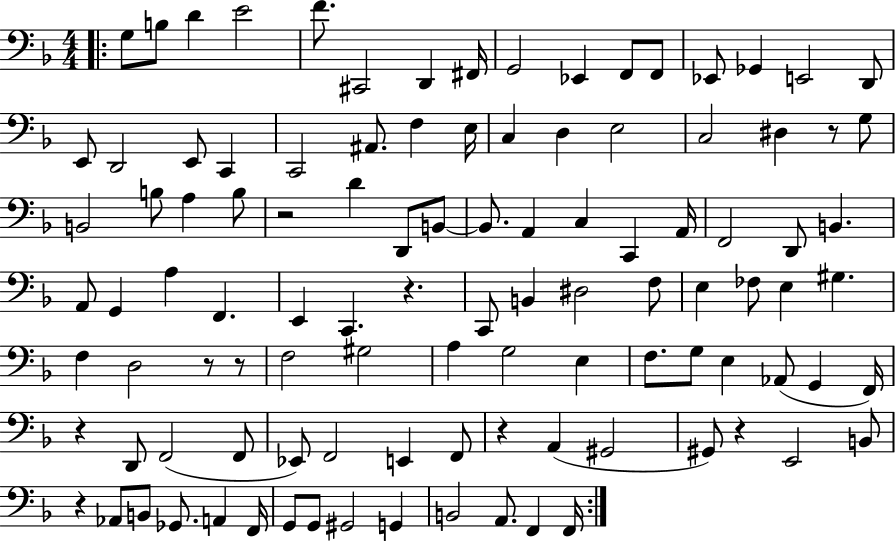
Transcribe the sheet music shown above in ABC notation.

X:1
T:
M:4/4
L:1/8
K:F clef=bass
|: G, =B, D2 E4 | F3/2 ^C,,4 D,,2 ^F,,/2 | G,,4 _E,,2 F,, F,, | _E,, _G,,2 =E,,4 D,, |
E,, D,,4 E,, C,,2 | C,,4 ^A,,3/2 F,2 E,/2 | C,2 D,2 E,4 | C,4 ^D,2 z G, |
=B,,4 =B, A,2 =B, | z4 D2 D,, =B,,- | =B,,3/2 A,,2 C,2 C,,2 A,,/2 | F,,4 D,, =B,,3 |
A,, G,,2 A,2 F,,3 | E,,2 C,,3 z3 | C,, =B,,2 ^D,4 F, | E,2 _F, E,2 ^G,3 |
F,2 D,4 z z | F,4 ^G,4 | A,2 G,4 E,2 | F,3/2 G, E,2 (_A,, G,,2 F,,/2) |
z2 D,, (F,,4 F,, | _E,,) F,,4 =E,,2 F,, | z2 (A,,2 ^G,,4 | ^G,,) z2 E,,4 =B,, |
z2 _A,, =B,, _G,,3/2 =A,,2 F,,/2 | G,, G,, ^G,,4 =G,,2 | =B,,4 A,,3/2 F,,2 F,,/2 :|